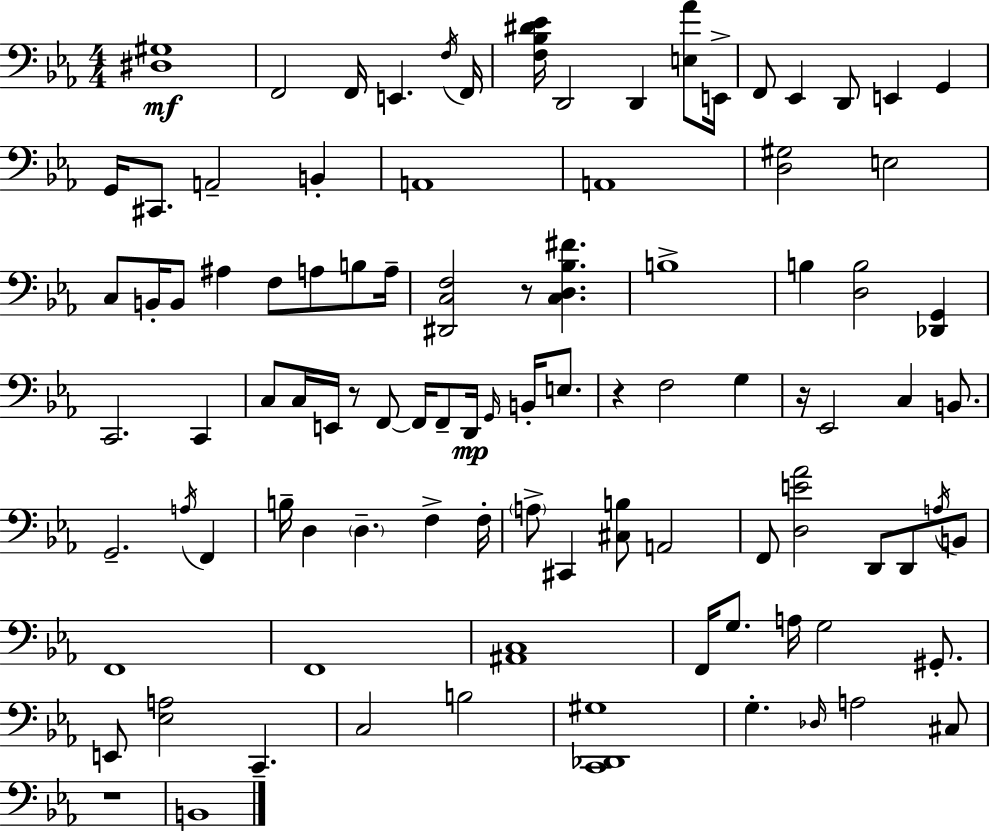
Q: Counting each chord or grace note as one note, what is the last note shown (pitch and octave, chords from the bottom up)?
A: B2